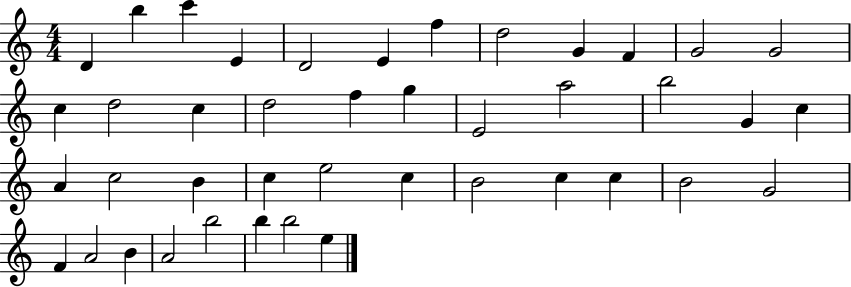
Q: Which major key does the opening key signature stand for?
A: C major